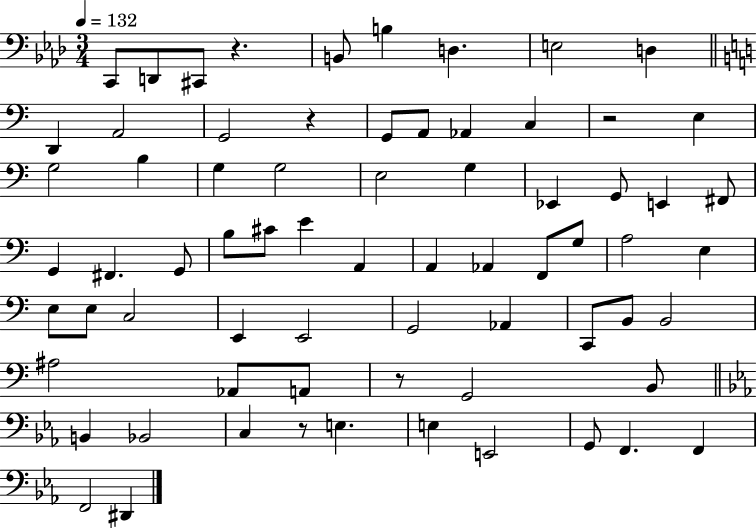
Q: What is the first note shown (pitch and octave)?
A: C2